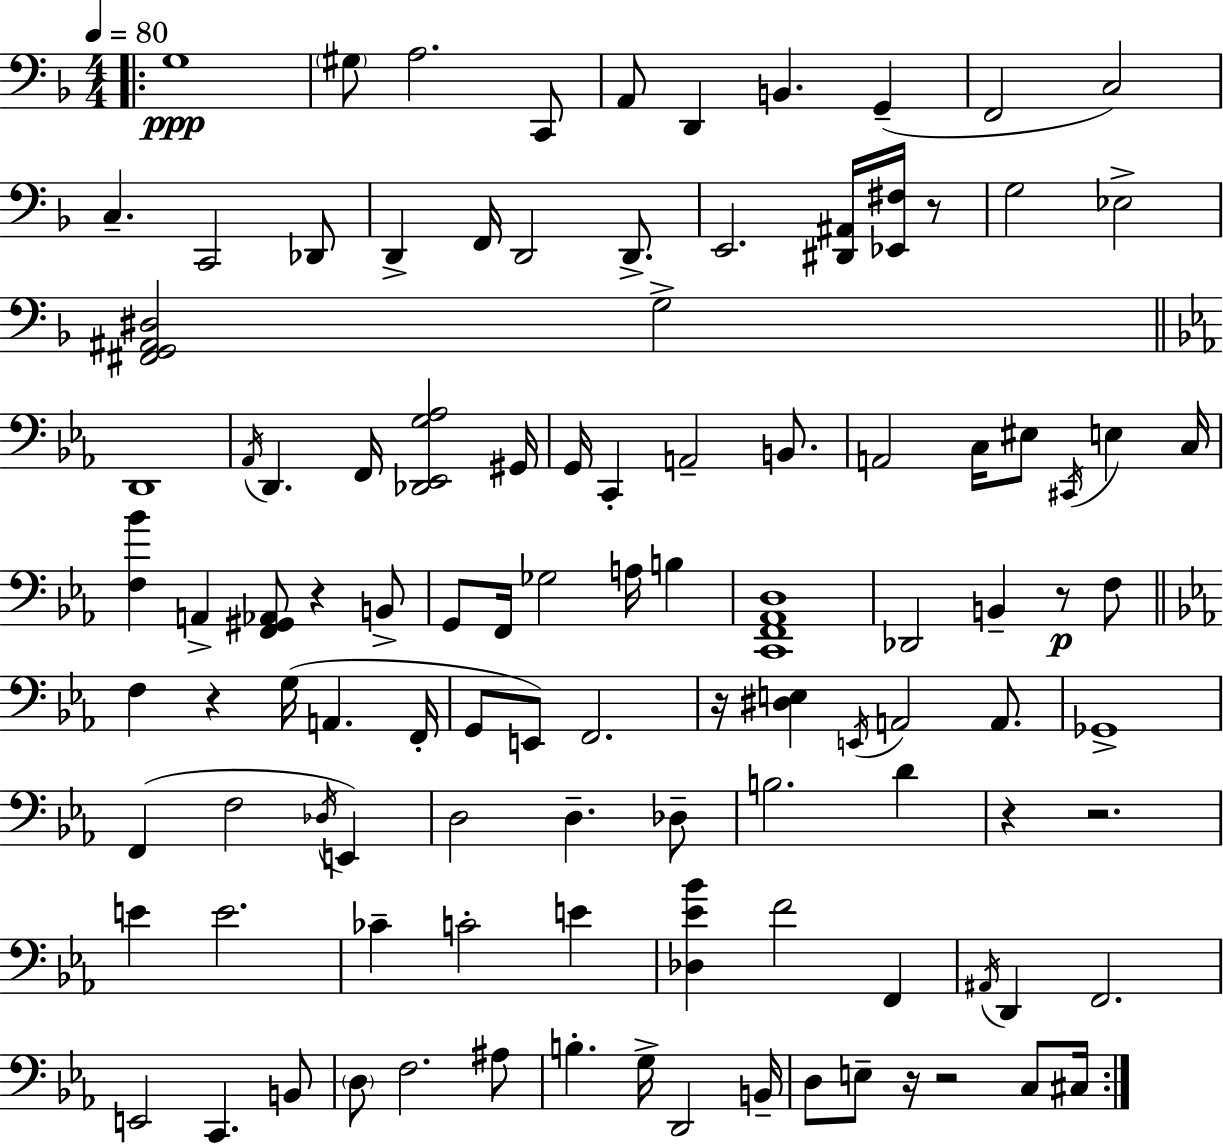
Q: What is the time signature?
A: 4/4